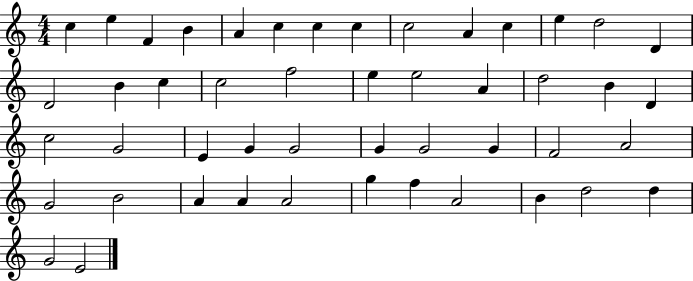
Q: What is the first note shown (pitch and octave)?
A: C5